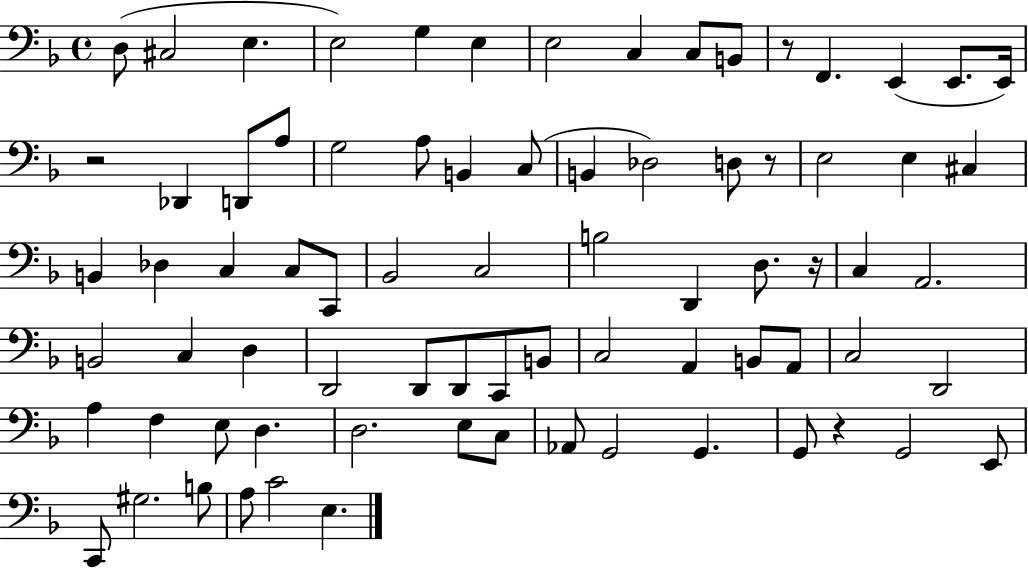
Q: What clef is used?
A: bass